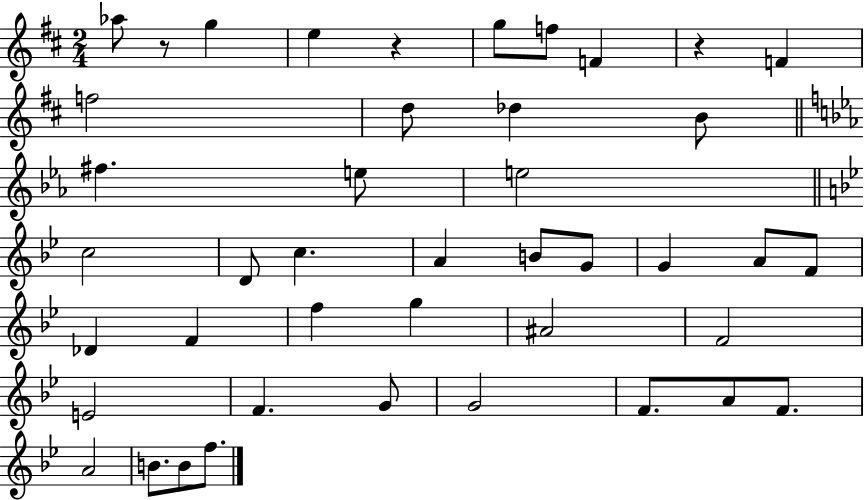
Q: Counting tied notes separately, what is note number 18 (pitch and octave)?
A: A4